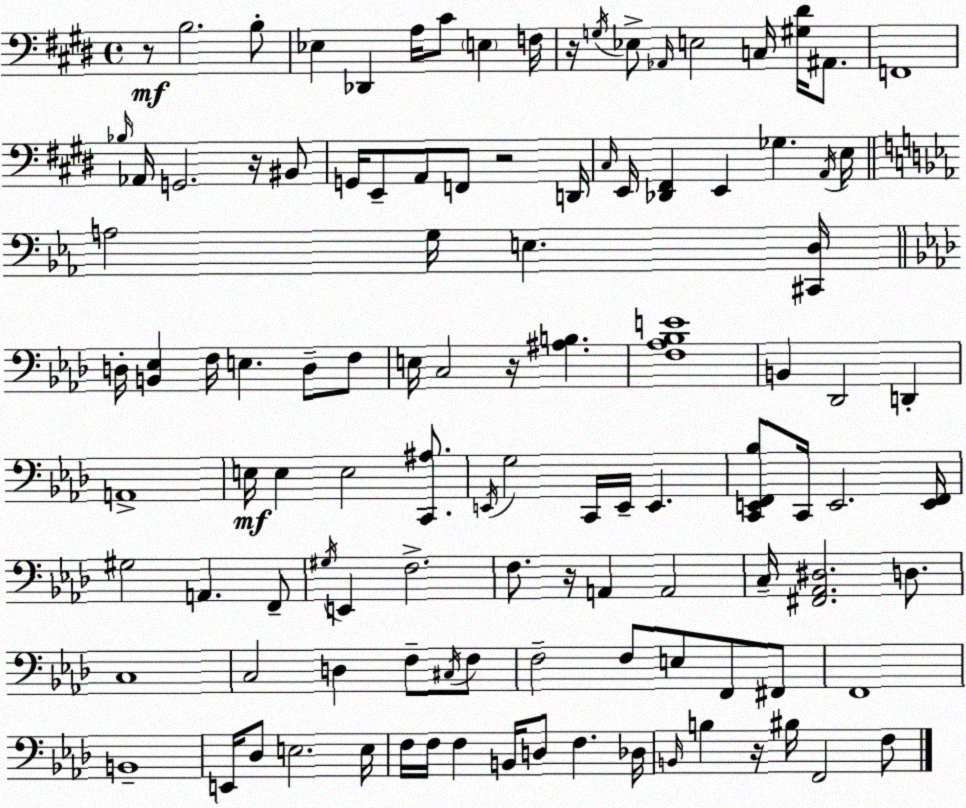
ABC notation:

X:1
T:
M:C
L:1/8
K:E clef=bass
!mf!z B,6 .B, | _E,2 _D,,2 A,/2 C =E,2 =F,/2 | z/2 {/=G,/2} !accent!_E, {_A,,/2} =E,4 =C,/2 [^G,D]/2 ^A,,3/2 | =F,,8 |
{_B,/2} _A,,/2 =G,,6 z/2 ^B,, | =G,,/2 !tenuto!E,, A,, =F,, z4 =D,,/2 | {C,/2} E,,/2 [_D,,F,,]2 E,,2 _G,3 {/A,,/2} E,/2 ||
K:Cm clef=bass
=A,4 G,/2 =E,3 [^C,,D,]/2 ||
K:Ab clef=bass
.=D,/2 [=B,,E,]2 F,/2 =E,3 !tenuto!=D, F, | =E,/2 C,4 z/2 [^A,=B,]3 | [F,A,B,=E]8 | =B,,2 D,,4 .=D,,2 |
!accent!=A,,8 | !mf!=E,/2 =E,2 =E,4 [C,,^A,]3/2 | {/=E,,/2} G,4 C,,/2 !tenuto!=E,,/2 =E,,3 | [C,,=E,,F,,B,] C,,/2 =E,,6 [=E,,F,,]/2 |
^G,4 =A,,3 !tenuto!F,, | {/^G,/2} =E,,2 !accent!F,6 | F,3/2 z/2 =A,,2 =A,,4 | !tenuto!C,/2 [^F,,A,,^D,]6 =D,3/2 |
C,8 | C,4 =D,2 !tenuto!F, {/^C,/2} F, | !tenuto!F,4 F, =E, F,, ^F,, | F,,8 |
!tenuto!=B,,8 | =E,,/2 D, =E,6 =E,/2 | F,/2 F,/2 F,2 =B,,/2 =D, F,3 _D,/2 | {=B,,/2} =B,2 z/2 ^B,/2 F,,4 F, |]